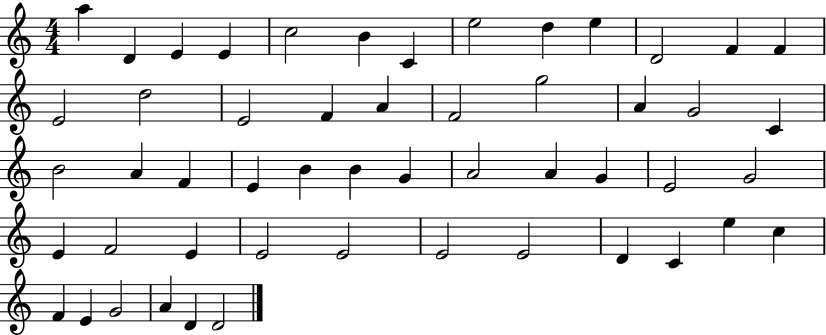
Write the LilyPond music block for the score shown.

{
  \clef treble
  \numericTimeSignature
  \time 4/4
  \key c \major
  a''4 d'4 e'4 e'4 | c''2 b'4 c'4 | e''2 d''4 e''4 | d'2 f'4 f'4 | \break e'2 d''2 | e'2 f'4 a'4 | f'2 g''2 | a'4 g'2 c'4 | \break b'2 a'4 f'4 | e'4 b'4 b'4 g'4 | a'2 a'4 g'4 | e'2 g'2 | \break e'4 f'2 e'4 | e'2 e'2 | e'2 e'2 | d'4 c'4 e''4 c''4 | \break f'4 e'4 g'2 | a'4 d'4 d'2 | \bar "|."
}